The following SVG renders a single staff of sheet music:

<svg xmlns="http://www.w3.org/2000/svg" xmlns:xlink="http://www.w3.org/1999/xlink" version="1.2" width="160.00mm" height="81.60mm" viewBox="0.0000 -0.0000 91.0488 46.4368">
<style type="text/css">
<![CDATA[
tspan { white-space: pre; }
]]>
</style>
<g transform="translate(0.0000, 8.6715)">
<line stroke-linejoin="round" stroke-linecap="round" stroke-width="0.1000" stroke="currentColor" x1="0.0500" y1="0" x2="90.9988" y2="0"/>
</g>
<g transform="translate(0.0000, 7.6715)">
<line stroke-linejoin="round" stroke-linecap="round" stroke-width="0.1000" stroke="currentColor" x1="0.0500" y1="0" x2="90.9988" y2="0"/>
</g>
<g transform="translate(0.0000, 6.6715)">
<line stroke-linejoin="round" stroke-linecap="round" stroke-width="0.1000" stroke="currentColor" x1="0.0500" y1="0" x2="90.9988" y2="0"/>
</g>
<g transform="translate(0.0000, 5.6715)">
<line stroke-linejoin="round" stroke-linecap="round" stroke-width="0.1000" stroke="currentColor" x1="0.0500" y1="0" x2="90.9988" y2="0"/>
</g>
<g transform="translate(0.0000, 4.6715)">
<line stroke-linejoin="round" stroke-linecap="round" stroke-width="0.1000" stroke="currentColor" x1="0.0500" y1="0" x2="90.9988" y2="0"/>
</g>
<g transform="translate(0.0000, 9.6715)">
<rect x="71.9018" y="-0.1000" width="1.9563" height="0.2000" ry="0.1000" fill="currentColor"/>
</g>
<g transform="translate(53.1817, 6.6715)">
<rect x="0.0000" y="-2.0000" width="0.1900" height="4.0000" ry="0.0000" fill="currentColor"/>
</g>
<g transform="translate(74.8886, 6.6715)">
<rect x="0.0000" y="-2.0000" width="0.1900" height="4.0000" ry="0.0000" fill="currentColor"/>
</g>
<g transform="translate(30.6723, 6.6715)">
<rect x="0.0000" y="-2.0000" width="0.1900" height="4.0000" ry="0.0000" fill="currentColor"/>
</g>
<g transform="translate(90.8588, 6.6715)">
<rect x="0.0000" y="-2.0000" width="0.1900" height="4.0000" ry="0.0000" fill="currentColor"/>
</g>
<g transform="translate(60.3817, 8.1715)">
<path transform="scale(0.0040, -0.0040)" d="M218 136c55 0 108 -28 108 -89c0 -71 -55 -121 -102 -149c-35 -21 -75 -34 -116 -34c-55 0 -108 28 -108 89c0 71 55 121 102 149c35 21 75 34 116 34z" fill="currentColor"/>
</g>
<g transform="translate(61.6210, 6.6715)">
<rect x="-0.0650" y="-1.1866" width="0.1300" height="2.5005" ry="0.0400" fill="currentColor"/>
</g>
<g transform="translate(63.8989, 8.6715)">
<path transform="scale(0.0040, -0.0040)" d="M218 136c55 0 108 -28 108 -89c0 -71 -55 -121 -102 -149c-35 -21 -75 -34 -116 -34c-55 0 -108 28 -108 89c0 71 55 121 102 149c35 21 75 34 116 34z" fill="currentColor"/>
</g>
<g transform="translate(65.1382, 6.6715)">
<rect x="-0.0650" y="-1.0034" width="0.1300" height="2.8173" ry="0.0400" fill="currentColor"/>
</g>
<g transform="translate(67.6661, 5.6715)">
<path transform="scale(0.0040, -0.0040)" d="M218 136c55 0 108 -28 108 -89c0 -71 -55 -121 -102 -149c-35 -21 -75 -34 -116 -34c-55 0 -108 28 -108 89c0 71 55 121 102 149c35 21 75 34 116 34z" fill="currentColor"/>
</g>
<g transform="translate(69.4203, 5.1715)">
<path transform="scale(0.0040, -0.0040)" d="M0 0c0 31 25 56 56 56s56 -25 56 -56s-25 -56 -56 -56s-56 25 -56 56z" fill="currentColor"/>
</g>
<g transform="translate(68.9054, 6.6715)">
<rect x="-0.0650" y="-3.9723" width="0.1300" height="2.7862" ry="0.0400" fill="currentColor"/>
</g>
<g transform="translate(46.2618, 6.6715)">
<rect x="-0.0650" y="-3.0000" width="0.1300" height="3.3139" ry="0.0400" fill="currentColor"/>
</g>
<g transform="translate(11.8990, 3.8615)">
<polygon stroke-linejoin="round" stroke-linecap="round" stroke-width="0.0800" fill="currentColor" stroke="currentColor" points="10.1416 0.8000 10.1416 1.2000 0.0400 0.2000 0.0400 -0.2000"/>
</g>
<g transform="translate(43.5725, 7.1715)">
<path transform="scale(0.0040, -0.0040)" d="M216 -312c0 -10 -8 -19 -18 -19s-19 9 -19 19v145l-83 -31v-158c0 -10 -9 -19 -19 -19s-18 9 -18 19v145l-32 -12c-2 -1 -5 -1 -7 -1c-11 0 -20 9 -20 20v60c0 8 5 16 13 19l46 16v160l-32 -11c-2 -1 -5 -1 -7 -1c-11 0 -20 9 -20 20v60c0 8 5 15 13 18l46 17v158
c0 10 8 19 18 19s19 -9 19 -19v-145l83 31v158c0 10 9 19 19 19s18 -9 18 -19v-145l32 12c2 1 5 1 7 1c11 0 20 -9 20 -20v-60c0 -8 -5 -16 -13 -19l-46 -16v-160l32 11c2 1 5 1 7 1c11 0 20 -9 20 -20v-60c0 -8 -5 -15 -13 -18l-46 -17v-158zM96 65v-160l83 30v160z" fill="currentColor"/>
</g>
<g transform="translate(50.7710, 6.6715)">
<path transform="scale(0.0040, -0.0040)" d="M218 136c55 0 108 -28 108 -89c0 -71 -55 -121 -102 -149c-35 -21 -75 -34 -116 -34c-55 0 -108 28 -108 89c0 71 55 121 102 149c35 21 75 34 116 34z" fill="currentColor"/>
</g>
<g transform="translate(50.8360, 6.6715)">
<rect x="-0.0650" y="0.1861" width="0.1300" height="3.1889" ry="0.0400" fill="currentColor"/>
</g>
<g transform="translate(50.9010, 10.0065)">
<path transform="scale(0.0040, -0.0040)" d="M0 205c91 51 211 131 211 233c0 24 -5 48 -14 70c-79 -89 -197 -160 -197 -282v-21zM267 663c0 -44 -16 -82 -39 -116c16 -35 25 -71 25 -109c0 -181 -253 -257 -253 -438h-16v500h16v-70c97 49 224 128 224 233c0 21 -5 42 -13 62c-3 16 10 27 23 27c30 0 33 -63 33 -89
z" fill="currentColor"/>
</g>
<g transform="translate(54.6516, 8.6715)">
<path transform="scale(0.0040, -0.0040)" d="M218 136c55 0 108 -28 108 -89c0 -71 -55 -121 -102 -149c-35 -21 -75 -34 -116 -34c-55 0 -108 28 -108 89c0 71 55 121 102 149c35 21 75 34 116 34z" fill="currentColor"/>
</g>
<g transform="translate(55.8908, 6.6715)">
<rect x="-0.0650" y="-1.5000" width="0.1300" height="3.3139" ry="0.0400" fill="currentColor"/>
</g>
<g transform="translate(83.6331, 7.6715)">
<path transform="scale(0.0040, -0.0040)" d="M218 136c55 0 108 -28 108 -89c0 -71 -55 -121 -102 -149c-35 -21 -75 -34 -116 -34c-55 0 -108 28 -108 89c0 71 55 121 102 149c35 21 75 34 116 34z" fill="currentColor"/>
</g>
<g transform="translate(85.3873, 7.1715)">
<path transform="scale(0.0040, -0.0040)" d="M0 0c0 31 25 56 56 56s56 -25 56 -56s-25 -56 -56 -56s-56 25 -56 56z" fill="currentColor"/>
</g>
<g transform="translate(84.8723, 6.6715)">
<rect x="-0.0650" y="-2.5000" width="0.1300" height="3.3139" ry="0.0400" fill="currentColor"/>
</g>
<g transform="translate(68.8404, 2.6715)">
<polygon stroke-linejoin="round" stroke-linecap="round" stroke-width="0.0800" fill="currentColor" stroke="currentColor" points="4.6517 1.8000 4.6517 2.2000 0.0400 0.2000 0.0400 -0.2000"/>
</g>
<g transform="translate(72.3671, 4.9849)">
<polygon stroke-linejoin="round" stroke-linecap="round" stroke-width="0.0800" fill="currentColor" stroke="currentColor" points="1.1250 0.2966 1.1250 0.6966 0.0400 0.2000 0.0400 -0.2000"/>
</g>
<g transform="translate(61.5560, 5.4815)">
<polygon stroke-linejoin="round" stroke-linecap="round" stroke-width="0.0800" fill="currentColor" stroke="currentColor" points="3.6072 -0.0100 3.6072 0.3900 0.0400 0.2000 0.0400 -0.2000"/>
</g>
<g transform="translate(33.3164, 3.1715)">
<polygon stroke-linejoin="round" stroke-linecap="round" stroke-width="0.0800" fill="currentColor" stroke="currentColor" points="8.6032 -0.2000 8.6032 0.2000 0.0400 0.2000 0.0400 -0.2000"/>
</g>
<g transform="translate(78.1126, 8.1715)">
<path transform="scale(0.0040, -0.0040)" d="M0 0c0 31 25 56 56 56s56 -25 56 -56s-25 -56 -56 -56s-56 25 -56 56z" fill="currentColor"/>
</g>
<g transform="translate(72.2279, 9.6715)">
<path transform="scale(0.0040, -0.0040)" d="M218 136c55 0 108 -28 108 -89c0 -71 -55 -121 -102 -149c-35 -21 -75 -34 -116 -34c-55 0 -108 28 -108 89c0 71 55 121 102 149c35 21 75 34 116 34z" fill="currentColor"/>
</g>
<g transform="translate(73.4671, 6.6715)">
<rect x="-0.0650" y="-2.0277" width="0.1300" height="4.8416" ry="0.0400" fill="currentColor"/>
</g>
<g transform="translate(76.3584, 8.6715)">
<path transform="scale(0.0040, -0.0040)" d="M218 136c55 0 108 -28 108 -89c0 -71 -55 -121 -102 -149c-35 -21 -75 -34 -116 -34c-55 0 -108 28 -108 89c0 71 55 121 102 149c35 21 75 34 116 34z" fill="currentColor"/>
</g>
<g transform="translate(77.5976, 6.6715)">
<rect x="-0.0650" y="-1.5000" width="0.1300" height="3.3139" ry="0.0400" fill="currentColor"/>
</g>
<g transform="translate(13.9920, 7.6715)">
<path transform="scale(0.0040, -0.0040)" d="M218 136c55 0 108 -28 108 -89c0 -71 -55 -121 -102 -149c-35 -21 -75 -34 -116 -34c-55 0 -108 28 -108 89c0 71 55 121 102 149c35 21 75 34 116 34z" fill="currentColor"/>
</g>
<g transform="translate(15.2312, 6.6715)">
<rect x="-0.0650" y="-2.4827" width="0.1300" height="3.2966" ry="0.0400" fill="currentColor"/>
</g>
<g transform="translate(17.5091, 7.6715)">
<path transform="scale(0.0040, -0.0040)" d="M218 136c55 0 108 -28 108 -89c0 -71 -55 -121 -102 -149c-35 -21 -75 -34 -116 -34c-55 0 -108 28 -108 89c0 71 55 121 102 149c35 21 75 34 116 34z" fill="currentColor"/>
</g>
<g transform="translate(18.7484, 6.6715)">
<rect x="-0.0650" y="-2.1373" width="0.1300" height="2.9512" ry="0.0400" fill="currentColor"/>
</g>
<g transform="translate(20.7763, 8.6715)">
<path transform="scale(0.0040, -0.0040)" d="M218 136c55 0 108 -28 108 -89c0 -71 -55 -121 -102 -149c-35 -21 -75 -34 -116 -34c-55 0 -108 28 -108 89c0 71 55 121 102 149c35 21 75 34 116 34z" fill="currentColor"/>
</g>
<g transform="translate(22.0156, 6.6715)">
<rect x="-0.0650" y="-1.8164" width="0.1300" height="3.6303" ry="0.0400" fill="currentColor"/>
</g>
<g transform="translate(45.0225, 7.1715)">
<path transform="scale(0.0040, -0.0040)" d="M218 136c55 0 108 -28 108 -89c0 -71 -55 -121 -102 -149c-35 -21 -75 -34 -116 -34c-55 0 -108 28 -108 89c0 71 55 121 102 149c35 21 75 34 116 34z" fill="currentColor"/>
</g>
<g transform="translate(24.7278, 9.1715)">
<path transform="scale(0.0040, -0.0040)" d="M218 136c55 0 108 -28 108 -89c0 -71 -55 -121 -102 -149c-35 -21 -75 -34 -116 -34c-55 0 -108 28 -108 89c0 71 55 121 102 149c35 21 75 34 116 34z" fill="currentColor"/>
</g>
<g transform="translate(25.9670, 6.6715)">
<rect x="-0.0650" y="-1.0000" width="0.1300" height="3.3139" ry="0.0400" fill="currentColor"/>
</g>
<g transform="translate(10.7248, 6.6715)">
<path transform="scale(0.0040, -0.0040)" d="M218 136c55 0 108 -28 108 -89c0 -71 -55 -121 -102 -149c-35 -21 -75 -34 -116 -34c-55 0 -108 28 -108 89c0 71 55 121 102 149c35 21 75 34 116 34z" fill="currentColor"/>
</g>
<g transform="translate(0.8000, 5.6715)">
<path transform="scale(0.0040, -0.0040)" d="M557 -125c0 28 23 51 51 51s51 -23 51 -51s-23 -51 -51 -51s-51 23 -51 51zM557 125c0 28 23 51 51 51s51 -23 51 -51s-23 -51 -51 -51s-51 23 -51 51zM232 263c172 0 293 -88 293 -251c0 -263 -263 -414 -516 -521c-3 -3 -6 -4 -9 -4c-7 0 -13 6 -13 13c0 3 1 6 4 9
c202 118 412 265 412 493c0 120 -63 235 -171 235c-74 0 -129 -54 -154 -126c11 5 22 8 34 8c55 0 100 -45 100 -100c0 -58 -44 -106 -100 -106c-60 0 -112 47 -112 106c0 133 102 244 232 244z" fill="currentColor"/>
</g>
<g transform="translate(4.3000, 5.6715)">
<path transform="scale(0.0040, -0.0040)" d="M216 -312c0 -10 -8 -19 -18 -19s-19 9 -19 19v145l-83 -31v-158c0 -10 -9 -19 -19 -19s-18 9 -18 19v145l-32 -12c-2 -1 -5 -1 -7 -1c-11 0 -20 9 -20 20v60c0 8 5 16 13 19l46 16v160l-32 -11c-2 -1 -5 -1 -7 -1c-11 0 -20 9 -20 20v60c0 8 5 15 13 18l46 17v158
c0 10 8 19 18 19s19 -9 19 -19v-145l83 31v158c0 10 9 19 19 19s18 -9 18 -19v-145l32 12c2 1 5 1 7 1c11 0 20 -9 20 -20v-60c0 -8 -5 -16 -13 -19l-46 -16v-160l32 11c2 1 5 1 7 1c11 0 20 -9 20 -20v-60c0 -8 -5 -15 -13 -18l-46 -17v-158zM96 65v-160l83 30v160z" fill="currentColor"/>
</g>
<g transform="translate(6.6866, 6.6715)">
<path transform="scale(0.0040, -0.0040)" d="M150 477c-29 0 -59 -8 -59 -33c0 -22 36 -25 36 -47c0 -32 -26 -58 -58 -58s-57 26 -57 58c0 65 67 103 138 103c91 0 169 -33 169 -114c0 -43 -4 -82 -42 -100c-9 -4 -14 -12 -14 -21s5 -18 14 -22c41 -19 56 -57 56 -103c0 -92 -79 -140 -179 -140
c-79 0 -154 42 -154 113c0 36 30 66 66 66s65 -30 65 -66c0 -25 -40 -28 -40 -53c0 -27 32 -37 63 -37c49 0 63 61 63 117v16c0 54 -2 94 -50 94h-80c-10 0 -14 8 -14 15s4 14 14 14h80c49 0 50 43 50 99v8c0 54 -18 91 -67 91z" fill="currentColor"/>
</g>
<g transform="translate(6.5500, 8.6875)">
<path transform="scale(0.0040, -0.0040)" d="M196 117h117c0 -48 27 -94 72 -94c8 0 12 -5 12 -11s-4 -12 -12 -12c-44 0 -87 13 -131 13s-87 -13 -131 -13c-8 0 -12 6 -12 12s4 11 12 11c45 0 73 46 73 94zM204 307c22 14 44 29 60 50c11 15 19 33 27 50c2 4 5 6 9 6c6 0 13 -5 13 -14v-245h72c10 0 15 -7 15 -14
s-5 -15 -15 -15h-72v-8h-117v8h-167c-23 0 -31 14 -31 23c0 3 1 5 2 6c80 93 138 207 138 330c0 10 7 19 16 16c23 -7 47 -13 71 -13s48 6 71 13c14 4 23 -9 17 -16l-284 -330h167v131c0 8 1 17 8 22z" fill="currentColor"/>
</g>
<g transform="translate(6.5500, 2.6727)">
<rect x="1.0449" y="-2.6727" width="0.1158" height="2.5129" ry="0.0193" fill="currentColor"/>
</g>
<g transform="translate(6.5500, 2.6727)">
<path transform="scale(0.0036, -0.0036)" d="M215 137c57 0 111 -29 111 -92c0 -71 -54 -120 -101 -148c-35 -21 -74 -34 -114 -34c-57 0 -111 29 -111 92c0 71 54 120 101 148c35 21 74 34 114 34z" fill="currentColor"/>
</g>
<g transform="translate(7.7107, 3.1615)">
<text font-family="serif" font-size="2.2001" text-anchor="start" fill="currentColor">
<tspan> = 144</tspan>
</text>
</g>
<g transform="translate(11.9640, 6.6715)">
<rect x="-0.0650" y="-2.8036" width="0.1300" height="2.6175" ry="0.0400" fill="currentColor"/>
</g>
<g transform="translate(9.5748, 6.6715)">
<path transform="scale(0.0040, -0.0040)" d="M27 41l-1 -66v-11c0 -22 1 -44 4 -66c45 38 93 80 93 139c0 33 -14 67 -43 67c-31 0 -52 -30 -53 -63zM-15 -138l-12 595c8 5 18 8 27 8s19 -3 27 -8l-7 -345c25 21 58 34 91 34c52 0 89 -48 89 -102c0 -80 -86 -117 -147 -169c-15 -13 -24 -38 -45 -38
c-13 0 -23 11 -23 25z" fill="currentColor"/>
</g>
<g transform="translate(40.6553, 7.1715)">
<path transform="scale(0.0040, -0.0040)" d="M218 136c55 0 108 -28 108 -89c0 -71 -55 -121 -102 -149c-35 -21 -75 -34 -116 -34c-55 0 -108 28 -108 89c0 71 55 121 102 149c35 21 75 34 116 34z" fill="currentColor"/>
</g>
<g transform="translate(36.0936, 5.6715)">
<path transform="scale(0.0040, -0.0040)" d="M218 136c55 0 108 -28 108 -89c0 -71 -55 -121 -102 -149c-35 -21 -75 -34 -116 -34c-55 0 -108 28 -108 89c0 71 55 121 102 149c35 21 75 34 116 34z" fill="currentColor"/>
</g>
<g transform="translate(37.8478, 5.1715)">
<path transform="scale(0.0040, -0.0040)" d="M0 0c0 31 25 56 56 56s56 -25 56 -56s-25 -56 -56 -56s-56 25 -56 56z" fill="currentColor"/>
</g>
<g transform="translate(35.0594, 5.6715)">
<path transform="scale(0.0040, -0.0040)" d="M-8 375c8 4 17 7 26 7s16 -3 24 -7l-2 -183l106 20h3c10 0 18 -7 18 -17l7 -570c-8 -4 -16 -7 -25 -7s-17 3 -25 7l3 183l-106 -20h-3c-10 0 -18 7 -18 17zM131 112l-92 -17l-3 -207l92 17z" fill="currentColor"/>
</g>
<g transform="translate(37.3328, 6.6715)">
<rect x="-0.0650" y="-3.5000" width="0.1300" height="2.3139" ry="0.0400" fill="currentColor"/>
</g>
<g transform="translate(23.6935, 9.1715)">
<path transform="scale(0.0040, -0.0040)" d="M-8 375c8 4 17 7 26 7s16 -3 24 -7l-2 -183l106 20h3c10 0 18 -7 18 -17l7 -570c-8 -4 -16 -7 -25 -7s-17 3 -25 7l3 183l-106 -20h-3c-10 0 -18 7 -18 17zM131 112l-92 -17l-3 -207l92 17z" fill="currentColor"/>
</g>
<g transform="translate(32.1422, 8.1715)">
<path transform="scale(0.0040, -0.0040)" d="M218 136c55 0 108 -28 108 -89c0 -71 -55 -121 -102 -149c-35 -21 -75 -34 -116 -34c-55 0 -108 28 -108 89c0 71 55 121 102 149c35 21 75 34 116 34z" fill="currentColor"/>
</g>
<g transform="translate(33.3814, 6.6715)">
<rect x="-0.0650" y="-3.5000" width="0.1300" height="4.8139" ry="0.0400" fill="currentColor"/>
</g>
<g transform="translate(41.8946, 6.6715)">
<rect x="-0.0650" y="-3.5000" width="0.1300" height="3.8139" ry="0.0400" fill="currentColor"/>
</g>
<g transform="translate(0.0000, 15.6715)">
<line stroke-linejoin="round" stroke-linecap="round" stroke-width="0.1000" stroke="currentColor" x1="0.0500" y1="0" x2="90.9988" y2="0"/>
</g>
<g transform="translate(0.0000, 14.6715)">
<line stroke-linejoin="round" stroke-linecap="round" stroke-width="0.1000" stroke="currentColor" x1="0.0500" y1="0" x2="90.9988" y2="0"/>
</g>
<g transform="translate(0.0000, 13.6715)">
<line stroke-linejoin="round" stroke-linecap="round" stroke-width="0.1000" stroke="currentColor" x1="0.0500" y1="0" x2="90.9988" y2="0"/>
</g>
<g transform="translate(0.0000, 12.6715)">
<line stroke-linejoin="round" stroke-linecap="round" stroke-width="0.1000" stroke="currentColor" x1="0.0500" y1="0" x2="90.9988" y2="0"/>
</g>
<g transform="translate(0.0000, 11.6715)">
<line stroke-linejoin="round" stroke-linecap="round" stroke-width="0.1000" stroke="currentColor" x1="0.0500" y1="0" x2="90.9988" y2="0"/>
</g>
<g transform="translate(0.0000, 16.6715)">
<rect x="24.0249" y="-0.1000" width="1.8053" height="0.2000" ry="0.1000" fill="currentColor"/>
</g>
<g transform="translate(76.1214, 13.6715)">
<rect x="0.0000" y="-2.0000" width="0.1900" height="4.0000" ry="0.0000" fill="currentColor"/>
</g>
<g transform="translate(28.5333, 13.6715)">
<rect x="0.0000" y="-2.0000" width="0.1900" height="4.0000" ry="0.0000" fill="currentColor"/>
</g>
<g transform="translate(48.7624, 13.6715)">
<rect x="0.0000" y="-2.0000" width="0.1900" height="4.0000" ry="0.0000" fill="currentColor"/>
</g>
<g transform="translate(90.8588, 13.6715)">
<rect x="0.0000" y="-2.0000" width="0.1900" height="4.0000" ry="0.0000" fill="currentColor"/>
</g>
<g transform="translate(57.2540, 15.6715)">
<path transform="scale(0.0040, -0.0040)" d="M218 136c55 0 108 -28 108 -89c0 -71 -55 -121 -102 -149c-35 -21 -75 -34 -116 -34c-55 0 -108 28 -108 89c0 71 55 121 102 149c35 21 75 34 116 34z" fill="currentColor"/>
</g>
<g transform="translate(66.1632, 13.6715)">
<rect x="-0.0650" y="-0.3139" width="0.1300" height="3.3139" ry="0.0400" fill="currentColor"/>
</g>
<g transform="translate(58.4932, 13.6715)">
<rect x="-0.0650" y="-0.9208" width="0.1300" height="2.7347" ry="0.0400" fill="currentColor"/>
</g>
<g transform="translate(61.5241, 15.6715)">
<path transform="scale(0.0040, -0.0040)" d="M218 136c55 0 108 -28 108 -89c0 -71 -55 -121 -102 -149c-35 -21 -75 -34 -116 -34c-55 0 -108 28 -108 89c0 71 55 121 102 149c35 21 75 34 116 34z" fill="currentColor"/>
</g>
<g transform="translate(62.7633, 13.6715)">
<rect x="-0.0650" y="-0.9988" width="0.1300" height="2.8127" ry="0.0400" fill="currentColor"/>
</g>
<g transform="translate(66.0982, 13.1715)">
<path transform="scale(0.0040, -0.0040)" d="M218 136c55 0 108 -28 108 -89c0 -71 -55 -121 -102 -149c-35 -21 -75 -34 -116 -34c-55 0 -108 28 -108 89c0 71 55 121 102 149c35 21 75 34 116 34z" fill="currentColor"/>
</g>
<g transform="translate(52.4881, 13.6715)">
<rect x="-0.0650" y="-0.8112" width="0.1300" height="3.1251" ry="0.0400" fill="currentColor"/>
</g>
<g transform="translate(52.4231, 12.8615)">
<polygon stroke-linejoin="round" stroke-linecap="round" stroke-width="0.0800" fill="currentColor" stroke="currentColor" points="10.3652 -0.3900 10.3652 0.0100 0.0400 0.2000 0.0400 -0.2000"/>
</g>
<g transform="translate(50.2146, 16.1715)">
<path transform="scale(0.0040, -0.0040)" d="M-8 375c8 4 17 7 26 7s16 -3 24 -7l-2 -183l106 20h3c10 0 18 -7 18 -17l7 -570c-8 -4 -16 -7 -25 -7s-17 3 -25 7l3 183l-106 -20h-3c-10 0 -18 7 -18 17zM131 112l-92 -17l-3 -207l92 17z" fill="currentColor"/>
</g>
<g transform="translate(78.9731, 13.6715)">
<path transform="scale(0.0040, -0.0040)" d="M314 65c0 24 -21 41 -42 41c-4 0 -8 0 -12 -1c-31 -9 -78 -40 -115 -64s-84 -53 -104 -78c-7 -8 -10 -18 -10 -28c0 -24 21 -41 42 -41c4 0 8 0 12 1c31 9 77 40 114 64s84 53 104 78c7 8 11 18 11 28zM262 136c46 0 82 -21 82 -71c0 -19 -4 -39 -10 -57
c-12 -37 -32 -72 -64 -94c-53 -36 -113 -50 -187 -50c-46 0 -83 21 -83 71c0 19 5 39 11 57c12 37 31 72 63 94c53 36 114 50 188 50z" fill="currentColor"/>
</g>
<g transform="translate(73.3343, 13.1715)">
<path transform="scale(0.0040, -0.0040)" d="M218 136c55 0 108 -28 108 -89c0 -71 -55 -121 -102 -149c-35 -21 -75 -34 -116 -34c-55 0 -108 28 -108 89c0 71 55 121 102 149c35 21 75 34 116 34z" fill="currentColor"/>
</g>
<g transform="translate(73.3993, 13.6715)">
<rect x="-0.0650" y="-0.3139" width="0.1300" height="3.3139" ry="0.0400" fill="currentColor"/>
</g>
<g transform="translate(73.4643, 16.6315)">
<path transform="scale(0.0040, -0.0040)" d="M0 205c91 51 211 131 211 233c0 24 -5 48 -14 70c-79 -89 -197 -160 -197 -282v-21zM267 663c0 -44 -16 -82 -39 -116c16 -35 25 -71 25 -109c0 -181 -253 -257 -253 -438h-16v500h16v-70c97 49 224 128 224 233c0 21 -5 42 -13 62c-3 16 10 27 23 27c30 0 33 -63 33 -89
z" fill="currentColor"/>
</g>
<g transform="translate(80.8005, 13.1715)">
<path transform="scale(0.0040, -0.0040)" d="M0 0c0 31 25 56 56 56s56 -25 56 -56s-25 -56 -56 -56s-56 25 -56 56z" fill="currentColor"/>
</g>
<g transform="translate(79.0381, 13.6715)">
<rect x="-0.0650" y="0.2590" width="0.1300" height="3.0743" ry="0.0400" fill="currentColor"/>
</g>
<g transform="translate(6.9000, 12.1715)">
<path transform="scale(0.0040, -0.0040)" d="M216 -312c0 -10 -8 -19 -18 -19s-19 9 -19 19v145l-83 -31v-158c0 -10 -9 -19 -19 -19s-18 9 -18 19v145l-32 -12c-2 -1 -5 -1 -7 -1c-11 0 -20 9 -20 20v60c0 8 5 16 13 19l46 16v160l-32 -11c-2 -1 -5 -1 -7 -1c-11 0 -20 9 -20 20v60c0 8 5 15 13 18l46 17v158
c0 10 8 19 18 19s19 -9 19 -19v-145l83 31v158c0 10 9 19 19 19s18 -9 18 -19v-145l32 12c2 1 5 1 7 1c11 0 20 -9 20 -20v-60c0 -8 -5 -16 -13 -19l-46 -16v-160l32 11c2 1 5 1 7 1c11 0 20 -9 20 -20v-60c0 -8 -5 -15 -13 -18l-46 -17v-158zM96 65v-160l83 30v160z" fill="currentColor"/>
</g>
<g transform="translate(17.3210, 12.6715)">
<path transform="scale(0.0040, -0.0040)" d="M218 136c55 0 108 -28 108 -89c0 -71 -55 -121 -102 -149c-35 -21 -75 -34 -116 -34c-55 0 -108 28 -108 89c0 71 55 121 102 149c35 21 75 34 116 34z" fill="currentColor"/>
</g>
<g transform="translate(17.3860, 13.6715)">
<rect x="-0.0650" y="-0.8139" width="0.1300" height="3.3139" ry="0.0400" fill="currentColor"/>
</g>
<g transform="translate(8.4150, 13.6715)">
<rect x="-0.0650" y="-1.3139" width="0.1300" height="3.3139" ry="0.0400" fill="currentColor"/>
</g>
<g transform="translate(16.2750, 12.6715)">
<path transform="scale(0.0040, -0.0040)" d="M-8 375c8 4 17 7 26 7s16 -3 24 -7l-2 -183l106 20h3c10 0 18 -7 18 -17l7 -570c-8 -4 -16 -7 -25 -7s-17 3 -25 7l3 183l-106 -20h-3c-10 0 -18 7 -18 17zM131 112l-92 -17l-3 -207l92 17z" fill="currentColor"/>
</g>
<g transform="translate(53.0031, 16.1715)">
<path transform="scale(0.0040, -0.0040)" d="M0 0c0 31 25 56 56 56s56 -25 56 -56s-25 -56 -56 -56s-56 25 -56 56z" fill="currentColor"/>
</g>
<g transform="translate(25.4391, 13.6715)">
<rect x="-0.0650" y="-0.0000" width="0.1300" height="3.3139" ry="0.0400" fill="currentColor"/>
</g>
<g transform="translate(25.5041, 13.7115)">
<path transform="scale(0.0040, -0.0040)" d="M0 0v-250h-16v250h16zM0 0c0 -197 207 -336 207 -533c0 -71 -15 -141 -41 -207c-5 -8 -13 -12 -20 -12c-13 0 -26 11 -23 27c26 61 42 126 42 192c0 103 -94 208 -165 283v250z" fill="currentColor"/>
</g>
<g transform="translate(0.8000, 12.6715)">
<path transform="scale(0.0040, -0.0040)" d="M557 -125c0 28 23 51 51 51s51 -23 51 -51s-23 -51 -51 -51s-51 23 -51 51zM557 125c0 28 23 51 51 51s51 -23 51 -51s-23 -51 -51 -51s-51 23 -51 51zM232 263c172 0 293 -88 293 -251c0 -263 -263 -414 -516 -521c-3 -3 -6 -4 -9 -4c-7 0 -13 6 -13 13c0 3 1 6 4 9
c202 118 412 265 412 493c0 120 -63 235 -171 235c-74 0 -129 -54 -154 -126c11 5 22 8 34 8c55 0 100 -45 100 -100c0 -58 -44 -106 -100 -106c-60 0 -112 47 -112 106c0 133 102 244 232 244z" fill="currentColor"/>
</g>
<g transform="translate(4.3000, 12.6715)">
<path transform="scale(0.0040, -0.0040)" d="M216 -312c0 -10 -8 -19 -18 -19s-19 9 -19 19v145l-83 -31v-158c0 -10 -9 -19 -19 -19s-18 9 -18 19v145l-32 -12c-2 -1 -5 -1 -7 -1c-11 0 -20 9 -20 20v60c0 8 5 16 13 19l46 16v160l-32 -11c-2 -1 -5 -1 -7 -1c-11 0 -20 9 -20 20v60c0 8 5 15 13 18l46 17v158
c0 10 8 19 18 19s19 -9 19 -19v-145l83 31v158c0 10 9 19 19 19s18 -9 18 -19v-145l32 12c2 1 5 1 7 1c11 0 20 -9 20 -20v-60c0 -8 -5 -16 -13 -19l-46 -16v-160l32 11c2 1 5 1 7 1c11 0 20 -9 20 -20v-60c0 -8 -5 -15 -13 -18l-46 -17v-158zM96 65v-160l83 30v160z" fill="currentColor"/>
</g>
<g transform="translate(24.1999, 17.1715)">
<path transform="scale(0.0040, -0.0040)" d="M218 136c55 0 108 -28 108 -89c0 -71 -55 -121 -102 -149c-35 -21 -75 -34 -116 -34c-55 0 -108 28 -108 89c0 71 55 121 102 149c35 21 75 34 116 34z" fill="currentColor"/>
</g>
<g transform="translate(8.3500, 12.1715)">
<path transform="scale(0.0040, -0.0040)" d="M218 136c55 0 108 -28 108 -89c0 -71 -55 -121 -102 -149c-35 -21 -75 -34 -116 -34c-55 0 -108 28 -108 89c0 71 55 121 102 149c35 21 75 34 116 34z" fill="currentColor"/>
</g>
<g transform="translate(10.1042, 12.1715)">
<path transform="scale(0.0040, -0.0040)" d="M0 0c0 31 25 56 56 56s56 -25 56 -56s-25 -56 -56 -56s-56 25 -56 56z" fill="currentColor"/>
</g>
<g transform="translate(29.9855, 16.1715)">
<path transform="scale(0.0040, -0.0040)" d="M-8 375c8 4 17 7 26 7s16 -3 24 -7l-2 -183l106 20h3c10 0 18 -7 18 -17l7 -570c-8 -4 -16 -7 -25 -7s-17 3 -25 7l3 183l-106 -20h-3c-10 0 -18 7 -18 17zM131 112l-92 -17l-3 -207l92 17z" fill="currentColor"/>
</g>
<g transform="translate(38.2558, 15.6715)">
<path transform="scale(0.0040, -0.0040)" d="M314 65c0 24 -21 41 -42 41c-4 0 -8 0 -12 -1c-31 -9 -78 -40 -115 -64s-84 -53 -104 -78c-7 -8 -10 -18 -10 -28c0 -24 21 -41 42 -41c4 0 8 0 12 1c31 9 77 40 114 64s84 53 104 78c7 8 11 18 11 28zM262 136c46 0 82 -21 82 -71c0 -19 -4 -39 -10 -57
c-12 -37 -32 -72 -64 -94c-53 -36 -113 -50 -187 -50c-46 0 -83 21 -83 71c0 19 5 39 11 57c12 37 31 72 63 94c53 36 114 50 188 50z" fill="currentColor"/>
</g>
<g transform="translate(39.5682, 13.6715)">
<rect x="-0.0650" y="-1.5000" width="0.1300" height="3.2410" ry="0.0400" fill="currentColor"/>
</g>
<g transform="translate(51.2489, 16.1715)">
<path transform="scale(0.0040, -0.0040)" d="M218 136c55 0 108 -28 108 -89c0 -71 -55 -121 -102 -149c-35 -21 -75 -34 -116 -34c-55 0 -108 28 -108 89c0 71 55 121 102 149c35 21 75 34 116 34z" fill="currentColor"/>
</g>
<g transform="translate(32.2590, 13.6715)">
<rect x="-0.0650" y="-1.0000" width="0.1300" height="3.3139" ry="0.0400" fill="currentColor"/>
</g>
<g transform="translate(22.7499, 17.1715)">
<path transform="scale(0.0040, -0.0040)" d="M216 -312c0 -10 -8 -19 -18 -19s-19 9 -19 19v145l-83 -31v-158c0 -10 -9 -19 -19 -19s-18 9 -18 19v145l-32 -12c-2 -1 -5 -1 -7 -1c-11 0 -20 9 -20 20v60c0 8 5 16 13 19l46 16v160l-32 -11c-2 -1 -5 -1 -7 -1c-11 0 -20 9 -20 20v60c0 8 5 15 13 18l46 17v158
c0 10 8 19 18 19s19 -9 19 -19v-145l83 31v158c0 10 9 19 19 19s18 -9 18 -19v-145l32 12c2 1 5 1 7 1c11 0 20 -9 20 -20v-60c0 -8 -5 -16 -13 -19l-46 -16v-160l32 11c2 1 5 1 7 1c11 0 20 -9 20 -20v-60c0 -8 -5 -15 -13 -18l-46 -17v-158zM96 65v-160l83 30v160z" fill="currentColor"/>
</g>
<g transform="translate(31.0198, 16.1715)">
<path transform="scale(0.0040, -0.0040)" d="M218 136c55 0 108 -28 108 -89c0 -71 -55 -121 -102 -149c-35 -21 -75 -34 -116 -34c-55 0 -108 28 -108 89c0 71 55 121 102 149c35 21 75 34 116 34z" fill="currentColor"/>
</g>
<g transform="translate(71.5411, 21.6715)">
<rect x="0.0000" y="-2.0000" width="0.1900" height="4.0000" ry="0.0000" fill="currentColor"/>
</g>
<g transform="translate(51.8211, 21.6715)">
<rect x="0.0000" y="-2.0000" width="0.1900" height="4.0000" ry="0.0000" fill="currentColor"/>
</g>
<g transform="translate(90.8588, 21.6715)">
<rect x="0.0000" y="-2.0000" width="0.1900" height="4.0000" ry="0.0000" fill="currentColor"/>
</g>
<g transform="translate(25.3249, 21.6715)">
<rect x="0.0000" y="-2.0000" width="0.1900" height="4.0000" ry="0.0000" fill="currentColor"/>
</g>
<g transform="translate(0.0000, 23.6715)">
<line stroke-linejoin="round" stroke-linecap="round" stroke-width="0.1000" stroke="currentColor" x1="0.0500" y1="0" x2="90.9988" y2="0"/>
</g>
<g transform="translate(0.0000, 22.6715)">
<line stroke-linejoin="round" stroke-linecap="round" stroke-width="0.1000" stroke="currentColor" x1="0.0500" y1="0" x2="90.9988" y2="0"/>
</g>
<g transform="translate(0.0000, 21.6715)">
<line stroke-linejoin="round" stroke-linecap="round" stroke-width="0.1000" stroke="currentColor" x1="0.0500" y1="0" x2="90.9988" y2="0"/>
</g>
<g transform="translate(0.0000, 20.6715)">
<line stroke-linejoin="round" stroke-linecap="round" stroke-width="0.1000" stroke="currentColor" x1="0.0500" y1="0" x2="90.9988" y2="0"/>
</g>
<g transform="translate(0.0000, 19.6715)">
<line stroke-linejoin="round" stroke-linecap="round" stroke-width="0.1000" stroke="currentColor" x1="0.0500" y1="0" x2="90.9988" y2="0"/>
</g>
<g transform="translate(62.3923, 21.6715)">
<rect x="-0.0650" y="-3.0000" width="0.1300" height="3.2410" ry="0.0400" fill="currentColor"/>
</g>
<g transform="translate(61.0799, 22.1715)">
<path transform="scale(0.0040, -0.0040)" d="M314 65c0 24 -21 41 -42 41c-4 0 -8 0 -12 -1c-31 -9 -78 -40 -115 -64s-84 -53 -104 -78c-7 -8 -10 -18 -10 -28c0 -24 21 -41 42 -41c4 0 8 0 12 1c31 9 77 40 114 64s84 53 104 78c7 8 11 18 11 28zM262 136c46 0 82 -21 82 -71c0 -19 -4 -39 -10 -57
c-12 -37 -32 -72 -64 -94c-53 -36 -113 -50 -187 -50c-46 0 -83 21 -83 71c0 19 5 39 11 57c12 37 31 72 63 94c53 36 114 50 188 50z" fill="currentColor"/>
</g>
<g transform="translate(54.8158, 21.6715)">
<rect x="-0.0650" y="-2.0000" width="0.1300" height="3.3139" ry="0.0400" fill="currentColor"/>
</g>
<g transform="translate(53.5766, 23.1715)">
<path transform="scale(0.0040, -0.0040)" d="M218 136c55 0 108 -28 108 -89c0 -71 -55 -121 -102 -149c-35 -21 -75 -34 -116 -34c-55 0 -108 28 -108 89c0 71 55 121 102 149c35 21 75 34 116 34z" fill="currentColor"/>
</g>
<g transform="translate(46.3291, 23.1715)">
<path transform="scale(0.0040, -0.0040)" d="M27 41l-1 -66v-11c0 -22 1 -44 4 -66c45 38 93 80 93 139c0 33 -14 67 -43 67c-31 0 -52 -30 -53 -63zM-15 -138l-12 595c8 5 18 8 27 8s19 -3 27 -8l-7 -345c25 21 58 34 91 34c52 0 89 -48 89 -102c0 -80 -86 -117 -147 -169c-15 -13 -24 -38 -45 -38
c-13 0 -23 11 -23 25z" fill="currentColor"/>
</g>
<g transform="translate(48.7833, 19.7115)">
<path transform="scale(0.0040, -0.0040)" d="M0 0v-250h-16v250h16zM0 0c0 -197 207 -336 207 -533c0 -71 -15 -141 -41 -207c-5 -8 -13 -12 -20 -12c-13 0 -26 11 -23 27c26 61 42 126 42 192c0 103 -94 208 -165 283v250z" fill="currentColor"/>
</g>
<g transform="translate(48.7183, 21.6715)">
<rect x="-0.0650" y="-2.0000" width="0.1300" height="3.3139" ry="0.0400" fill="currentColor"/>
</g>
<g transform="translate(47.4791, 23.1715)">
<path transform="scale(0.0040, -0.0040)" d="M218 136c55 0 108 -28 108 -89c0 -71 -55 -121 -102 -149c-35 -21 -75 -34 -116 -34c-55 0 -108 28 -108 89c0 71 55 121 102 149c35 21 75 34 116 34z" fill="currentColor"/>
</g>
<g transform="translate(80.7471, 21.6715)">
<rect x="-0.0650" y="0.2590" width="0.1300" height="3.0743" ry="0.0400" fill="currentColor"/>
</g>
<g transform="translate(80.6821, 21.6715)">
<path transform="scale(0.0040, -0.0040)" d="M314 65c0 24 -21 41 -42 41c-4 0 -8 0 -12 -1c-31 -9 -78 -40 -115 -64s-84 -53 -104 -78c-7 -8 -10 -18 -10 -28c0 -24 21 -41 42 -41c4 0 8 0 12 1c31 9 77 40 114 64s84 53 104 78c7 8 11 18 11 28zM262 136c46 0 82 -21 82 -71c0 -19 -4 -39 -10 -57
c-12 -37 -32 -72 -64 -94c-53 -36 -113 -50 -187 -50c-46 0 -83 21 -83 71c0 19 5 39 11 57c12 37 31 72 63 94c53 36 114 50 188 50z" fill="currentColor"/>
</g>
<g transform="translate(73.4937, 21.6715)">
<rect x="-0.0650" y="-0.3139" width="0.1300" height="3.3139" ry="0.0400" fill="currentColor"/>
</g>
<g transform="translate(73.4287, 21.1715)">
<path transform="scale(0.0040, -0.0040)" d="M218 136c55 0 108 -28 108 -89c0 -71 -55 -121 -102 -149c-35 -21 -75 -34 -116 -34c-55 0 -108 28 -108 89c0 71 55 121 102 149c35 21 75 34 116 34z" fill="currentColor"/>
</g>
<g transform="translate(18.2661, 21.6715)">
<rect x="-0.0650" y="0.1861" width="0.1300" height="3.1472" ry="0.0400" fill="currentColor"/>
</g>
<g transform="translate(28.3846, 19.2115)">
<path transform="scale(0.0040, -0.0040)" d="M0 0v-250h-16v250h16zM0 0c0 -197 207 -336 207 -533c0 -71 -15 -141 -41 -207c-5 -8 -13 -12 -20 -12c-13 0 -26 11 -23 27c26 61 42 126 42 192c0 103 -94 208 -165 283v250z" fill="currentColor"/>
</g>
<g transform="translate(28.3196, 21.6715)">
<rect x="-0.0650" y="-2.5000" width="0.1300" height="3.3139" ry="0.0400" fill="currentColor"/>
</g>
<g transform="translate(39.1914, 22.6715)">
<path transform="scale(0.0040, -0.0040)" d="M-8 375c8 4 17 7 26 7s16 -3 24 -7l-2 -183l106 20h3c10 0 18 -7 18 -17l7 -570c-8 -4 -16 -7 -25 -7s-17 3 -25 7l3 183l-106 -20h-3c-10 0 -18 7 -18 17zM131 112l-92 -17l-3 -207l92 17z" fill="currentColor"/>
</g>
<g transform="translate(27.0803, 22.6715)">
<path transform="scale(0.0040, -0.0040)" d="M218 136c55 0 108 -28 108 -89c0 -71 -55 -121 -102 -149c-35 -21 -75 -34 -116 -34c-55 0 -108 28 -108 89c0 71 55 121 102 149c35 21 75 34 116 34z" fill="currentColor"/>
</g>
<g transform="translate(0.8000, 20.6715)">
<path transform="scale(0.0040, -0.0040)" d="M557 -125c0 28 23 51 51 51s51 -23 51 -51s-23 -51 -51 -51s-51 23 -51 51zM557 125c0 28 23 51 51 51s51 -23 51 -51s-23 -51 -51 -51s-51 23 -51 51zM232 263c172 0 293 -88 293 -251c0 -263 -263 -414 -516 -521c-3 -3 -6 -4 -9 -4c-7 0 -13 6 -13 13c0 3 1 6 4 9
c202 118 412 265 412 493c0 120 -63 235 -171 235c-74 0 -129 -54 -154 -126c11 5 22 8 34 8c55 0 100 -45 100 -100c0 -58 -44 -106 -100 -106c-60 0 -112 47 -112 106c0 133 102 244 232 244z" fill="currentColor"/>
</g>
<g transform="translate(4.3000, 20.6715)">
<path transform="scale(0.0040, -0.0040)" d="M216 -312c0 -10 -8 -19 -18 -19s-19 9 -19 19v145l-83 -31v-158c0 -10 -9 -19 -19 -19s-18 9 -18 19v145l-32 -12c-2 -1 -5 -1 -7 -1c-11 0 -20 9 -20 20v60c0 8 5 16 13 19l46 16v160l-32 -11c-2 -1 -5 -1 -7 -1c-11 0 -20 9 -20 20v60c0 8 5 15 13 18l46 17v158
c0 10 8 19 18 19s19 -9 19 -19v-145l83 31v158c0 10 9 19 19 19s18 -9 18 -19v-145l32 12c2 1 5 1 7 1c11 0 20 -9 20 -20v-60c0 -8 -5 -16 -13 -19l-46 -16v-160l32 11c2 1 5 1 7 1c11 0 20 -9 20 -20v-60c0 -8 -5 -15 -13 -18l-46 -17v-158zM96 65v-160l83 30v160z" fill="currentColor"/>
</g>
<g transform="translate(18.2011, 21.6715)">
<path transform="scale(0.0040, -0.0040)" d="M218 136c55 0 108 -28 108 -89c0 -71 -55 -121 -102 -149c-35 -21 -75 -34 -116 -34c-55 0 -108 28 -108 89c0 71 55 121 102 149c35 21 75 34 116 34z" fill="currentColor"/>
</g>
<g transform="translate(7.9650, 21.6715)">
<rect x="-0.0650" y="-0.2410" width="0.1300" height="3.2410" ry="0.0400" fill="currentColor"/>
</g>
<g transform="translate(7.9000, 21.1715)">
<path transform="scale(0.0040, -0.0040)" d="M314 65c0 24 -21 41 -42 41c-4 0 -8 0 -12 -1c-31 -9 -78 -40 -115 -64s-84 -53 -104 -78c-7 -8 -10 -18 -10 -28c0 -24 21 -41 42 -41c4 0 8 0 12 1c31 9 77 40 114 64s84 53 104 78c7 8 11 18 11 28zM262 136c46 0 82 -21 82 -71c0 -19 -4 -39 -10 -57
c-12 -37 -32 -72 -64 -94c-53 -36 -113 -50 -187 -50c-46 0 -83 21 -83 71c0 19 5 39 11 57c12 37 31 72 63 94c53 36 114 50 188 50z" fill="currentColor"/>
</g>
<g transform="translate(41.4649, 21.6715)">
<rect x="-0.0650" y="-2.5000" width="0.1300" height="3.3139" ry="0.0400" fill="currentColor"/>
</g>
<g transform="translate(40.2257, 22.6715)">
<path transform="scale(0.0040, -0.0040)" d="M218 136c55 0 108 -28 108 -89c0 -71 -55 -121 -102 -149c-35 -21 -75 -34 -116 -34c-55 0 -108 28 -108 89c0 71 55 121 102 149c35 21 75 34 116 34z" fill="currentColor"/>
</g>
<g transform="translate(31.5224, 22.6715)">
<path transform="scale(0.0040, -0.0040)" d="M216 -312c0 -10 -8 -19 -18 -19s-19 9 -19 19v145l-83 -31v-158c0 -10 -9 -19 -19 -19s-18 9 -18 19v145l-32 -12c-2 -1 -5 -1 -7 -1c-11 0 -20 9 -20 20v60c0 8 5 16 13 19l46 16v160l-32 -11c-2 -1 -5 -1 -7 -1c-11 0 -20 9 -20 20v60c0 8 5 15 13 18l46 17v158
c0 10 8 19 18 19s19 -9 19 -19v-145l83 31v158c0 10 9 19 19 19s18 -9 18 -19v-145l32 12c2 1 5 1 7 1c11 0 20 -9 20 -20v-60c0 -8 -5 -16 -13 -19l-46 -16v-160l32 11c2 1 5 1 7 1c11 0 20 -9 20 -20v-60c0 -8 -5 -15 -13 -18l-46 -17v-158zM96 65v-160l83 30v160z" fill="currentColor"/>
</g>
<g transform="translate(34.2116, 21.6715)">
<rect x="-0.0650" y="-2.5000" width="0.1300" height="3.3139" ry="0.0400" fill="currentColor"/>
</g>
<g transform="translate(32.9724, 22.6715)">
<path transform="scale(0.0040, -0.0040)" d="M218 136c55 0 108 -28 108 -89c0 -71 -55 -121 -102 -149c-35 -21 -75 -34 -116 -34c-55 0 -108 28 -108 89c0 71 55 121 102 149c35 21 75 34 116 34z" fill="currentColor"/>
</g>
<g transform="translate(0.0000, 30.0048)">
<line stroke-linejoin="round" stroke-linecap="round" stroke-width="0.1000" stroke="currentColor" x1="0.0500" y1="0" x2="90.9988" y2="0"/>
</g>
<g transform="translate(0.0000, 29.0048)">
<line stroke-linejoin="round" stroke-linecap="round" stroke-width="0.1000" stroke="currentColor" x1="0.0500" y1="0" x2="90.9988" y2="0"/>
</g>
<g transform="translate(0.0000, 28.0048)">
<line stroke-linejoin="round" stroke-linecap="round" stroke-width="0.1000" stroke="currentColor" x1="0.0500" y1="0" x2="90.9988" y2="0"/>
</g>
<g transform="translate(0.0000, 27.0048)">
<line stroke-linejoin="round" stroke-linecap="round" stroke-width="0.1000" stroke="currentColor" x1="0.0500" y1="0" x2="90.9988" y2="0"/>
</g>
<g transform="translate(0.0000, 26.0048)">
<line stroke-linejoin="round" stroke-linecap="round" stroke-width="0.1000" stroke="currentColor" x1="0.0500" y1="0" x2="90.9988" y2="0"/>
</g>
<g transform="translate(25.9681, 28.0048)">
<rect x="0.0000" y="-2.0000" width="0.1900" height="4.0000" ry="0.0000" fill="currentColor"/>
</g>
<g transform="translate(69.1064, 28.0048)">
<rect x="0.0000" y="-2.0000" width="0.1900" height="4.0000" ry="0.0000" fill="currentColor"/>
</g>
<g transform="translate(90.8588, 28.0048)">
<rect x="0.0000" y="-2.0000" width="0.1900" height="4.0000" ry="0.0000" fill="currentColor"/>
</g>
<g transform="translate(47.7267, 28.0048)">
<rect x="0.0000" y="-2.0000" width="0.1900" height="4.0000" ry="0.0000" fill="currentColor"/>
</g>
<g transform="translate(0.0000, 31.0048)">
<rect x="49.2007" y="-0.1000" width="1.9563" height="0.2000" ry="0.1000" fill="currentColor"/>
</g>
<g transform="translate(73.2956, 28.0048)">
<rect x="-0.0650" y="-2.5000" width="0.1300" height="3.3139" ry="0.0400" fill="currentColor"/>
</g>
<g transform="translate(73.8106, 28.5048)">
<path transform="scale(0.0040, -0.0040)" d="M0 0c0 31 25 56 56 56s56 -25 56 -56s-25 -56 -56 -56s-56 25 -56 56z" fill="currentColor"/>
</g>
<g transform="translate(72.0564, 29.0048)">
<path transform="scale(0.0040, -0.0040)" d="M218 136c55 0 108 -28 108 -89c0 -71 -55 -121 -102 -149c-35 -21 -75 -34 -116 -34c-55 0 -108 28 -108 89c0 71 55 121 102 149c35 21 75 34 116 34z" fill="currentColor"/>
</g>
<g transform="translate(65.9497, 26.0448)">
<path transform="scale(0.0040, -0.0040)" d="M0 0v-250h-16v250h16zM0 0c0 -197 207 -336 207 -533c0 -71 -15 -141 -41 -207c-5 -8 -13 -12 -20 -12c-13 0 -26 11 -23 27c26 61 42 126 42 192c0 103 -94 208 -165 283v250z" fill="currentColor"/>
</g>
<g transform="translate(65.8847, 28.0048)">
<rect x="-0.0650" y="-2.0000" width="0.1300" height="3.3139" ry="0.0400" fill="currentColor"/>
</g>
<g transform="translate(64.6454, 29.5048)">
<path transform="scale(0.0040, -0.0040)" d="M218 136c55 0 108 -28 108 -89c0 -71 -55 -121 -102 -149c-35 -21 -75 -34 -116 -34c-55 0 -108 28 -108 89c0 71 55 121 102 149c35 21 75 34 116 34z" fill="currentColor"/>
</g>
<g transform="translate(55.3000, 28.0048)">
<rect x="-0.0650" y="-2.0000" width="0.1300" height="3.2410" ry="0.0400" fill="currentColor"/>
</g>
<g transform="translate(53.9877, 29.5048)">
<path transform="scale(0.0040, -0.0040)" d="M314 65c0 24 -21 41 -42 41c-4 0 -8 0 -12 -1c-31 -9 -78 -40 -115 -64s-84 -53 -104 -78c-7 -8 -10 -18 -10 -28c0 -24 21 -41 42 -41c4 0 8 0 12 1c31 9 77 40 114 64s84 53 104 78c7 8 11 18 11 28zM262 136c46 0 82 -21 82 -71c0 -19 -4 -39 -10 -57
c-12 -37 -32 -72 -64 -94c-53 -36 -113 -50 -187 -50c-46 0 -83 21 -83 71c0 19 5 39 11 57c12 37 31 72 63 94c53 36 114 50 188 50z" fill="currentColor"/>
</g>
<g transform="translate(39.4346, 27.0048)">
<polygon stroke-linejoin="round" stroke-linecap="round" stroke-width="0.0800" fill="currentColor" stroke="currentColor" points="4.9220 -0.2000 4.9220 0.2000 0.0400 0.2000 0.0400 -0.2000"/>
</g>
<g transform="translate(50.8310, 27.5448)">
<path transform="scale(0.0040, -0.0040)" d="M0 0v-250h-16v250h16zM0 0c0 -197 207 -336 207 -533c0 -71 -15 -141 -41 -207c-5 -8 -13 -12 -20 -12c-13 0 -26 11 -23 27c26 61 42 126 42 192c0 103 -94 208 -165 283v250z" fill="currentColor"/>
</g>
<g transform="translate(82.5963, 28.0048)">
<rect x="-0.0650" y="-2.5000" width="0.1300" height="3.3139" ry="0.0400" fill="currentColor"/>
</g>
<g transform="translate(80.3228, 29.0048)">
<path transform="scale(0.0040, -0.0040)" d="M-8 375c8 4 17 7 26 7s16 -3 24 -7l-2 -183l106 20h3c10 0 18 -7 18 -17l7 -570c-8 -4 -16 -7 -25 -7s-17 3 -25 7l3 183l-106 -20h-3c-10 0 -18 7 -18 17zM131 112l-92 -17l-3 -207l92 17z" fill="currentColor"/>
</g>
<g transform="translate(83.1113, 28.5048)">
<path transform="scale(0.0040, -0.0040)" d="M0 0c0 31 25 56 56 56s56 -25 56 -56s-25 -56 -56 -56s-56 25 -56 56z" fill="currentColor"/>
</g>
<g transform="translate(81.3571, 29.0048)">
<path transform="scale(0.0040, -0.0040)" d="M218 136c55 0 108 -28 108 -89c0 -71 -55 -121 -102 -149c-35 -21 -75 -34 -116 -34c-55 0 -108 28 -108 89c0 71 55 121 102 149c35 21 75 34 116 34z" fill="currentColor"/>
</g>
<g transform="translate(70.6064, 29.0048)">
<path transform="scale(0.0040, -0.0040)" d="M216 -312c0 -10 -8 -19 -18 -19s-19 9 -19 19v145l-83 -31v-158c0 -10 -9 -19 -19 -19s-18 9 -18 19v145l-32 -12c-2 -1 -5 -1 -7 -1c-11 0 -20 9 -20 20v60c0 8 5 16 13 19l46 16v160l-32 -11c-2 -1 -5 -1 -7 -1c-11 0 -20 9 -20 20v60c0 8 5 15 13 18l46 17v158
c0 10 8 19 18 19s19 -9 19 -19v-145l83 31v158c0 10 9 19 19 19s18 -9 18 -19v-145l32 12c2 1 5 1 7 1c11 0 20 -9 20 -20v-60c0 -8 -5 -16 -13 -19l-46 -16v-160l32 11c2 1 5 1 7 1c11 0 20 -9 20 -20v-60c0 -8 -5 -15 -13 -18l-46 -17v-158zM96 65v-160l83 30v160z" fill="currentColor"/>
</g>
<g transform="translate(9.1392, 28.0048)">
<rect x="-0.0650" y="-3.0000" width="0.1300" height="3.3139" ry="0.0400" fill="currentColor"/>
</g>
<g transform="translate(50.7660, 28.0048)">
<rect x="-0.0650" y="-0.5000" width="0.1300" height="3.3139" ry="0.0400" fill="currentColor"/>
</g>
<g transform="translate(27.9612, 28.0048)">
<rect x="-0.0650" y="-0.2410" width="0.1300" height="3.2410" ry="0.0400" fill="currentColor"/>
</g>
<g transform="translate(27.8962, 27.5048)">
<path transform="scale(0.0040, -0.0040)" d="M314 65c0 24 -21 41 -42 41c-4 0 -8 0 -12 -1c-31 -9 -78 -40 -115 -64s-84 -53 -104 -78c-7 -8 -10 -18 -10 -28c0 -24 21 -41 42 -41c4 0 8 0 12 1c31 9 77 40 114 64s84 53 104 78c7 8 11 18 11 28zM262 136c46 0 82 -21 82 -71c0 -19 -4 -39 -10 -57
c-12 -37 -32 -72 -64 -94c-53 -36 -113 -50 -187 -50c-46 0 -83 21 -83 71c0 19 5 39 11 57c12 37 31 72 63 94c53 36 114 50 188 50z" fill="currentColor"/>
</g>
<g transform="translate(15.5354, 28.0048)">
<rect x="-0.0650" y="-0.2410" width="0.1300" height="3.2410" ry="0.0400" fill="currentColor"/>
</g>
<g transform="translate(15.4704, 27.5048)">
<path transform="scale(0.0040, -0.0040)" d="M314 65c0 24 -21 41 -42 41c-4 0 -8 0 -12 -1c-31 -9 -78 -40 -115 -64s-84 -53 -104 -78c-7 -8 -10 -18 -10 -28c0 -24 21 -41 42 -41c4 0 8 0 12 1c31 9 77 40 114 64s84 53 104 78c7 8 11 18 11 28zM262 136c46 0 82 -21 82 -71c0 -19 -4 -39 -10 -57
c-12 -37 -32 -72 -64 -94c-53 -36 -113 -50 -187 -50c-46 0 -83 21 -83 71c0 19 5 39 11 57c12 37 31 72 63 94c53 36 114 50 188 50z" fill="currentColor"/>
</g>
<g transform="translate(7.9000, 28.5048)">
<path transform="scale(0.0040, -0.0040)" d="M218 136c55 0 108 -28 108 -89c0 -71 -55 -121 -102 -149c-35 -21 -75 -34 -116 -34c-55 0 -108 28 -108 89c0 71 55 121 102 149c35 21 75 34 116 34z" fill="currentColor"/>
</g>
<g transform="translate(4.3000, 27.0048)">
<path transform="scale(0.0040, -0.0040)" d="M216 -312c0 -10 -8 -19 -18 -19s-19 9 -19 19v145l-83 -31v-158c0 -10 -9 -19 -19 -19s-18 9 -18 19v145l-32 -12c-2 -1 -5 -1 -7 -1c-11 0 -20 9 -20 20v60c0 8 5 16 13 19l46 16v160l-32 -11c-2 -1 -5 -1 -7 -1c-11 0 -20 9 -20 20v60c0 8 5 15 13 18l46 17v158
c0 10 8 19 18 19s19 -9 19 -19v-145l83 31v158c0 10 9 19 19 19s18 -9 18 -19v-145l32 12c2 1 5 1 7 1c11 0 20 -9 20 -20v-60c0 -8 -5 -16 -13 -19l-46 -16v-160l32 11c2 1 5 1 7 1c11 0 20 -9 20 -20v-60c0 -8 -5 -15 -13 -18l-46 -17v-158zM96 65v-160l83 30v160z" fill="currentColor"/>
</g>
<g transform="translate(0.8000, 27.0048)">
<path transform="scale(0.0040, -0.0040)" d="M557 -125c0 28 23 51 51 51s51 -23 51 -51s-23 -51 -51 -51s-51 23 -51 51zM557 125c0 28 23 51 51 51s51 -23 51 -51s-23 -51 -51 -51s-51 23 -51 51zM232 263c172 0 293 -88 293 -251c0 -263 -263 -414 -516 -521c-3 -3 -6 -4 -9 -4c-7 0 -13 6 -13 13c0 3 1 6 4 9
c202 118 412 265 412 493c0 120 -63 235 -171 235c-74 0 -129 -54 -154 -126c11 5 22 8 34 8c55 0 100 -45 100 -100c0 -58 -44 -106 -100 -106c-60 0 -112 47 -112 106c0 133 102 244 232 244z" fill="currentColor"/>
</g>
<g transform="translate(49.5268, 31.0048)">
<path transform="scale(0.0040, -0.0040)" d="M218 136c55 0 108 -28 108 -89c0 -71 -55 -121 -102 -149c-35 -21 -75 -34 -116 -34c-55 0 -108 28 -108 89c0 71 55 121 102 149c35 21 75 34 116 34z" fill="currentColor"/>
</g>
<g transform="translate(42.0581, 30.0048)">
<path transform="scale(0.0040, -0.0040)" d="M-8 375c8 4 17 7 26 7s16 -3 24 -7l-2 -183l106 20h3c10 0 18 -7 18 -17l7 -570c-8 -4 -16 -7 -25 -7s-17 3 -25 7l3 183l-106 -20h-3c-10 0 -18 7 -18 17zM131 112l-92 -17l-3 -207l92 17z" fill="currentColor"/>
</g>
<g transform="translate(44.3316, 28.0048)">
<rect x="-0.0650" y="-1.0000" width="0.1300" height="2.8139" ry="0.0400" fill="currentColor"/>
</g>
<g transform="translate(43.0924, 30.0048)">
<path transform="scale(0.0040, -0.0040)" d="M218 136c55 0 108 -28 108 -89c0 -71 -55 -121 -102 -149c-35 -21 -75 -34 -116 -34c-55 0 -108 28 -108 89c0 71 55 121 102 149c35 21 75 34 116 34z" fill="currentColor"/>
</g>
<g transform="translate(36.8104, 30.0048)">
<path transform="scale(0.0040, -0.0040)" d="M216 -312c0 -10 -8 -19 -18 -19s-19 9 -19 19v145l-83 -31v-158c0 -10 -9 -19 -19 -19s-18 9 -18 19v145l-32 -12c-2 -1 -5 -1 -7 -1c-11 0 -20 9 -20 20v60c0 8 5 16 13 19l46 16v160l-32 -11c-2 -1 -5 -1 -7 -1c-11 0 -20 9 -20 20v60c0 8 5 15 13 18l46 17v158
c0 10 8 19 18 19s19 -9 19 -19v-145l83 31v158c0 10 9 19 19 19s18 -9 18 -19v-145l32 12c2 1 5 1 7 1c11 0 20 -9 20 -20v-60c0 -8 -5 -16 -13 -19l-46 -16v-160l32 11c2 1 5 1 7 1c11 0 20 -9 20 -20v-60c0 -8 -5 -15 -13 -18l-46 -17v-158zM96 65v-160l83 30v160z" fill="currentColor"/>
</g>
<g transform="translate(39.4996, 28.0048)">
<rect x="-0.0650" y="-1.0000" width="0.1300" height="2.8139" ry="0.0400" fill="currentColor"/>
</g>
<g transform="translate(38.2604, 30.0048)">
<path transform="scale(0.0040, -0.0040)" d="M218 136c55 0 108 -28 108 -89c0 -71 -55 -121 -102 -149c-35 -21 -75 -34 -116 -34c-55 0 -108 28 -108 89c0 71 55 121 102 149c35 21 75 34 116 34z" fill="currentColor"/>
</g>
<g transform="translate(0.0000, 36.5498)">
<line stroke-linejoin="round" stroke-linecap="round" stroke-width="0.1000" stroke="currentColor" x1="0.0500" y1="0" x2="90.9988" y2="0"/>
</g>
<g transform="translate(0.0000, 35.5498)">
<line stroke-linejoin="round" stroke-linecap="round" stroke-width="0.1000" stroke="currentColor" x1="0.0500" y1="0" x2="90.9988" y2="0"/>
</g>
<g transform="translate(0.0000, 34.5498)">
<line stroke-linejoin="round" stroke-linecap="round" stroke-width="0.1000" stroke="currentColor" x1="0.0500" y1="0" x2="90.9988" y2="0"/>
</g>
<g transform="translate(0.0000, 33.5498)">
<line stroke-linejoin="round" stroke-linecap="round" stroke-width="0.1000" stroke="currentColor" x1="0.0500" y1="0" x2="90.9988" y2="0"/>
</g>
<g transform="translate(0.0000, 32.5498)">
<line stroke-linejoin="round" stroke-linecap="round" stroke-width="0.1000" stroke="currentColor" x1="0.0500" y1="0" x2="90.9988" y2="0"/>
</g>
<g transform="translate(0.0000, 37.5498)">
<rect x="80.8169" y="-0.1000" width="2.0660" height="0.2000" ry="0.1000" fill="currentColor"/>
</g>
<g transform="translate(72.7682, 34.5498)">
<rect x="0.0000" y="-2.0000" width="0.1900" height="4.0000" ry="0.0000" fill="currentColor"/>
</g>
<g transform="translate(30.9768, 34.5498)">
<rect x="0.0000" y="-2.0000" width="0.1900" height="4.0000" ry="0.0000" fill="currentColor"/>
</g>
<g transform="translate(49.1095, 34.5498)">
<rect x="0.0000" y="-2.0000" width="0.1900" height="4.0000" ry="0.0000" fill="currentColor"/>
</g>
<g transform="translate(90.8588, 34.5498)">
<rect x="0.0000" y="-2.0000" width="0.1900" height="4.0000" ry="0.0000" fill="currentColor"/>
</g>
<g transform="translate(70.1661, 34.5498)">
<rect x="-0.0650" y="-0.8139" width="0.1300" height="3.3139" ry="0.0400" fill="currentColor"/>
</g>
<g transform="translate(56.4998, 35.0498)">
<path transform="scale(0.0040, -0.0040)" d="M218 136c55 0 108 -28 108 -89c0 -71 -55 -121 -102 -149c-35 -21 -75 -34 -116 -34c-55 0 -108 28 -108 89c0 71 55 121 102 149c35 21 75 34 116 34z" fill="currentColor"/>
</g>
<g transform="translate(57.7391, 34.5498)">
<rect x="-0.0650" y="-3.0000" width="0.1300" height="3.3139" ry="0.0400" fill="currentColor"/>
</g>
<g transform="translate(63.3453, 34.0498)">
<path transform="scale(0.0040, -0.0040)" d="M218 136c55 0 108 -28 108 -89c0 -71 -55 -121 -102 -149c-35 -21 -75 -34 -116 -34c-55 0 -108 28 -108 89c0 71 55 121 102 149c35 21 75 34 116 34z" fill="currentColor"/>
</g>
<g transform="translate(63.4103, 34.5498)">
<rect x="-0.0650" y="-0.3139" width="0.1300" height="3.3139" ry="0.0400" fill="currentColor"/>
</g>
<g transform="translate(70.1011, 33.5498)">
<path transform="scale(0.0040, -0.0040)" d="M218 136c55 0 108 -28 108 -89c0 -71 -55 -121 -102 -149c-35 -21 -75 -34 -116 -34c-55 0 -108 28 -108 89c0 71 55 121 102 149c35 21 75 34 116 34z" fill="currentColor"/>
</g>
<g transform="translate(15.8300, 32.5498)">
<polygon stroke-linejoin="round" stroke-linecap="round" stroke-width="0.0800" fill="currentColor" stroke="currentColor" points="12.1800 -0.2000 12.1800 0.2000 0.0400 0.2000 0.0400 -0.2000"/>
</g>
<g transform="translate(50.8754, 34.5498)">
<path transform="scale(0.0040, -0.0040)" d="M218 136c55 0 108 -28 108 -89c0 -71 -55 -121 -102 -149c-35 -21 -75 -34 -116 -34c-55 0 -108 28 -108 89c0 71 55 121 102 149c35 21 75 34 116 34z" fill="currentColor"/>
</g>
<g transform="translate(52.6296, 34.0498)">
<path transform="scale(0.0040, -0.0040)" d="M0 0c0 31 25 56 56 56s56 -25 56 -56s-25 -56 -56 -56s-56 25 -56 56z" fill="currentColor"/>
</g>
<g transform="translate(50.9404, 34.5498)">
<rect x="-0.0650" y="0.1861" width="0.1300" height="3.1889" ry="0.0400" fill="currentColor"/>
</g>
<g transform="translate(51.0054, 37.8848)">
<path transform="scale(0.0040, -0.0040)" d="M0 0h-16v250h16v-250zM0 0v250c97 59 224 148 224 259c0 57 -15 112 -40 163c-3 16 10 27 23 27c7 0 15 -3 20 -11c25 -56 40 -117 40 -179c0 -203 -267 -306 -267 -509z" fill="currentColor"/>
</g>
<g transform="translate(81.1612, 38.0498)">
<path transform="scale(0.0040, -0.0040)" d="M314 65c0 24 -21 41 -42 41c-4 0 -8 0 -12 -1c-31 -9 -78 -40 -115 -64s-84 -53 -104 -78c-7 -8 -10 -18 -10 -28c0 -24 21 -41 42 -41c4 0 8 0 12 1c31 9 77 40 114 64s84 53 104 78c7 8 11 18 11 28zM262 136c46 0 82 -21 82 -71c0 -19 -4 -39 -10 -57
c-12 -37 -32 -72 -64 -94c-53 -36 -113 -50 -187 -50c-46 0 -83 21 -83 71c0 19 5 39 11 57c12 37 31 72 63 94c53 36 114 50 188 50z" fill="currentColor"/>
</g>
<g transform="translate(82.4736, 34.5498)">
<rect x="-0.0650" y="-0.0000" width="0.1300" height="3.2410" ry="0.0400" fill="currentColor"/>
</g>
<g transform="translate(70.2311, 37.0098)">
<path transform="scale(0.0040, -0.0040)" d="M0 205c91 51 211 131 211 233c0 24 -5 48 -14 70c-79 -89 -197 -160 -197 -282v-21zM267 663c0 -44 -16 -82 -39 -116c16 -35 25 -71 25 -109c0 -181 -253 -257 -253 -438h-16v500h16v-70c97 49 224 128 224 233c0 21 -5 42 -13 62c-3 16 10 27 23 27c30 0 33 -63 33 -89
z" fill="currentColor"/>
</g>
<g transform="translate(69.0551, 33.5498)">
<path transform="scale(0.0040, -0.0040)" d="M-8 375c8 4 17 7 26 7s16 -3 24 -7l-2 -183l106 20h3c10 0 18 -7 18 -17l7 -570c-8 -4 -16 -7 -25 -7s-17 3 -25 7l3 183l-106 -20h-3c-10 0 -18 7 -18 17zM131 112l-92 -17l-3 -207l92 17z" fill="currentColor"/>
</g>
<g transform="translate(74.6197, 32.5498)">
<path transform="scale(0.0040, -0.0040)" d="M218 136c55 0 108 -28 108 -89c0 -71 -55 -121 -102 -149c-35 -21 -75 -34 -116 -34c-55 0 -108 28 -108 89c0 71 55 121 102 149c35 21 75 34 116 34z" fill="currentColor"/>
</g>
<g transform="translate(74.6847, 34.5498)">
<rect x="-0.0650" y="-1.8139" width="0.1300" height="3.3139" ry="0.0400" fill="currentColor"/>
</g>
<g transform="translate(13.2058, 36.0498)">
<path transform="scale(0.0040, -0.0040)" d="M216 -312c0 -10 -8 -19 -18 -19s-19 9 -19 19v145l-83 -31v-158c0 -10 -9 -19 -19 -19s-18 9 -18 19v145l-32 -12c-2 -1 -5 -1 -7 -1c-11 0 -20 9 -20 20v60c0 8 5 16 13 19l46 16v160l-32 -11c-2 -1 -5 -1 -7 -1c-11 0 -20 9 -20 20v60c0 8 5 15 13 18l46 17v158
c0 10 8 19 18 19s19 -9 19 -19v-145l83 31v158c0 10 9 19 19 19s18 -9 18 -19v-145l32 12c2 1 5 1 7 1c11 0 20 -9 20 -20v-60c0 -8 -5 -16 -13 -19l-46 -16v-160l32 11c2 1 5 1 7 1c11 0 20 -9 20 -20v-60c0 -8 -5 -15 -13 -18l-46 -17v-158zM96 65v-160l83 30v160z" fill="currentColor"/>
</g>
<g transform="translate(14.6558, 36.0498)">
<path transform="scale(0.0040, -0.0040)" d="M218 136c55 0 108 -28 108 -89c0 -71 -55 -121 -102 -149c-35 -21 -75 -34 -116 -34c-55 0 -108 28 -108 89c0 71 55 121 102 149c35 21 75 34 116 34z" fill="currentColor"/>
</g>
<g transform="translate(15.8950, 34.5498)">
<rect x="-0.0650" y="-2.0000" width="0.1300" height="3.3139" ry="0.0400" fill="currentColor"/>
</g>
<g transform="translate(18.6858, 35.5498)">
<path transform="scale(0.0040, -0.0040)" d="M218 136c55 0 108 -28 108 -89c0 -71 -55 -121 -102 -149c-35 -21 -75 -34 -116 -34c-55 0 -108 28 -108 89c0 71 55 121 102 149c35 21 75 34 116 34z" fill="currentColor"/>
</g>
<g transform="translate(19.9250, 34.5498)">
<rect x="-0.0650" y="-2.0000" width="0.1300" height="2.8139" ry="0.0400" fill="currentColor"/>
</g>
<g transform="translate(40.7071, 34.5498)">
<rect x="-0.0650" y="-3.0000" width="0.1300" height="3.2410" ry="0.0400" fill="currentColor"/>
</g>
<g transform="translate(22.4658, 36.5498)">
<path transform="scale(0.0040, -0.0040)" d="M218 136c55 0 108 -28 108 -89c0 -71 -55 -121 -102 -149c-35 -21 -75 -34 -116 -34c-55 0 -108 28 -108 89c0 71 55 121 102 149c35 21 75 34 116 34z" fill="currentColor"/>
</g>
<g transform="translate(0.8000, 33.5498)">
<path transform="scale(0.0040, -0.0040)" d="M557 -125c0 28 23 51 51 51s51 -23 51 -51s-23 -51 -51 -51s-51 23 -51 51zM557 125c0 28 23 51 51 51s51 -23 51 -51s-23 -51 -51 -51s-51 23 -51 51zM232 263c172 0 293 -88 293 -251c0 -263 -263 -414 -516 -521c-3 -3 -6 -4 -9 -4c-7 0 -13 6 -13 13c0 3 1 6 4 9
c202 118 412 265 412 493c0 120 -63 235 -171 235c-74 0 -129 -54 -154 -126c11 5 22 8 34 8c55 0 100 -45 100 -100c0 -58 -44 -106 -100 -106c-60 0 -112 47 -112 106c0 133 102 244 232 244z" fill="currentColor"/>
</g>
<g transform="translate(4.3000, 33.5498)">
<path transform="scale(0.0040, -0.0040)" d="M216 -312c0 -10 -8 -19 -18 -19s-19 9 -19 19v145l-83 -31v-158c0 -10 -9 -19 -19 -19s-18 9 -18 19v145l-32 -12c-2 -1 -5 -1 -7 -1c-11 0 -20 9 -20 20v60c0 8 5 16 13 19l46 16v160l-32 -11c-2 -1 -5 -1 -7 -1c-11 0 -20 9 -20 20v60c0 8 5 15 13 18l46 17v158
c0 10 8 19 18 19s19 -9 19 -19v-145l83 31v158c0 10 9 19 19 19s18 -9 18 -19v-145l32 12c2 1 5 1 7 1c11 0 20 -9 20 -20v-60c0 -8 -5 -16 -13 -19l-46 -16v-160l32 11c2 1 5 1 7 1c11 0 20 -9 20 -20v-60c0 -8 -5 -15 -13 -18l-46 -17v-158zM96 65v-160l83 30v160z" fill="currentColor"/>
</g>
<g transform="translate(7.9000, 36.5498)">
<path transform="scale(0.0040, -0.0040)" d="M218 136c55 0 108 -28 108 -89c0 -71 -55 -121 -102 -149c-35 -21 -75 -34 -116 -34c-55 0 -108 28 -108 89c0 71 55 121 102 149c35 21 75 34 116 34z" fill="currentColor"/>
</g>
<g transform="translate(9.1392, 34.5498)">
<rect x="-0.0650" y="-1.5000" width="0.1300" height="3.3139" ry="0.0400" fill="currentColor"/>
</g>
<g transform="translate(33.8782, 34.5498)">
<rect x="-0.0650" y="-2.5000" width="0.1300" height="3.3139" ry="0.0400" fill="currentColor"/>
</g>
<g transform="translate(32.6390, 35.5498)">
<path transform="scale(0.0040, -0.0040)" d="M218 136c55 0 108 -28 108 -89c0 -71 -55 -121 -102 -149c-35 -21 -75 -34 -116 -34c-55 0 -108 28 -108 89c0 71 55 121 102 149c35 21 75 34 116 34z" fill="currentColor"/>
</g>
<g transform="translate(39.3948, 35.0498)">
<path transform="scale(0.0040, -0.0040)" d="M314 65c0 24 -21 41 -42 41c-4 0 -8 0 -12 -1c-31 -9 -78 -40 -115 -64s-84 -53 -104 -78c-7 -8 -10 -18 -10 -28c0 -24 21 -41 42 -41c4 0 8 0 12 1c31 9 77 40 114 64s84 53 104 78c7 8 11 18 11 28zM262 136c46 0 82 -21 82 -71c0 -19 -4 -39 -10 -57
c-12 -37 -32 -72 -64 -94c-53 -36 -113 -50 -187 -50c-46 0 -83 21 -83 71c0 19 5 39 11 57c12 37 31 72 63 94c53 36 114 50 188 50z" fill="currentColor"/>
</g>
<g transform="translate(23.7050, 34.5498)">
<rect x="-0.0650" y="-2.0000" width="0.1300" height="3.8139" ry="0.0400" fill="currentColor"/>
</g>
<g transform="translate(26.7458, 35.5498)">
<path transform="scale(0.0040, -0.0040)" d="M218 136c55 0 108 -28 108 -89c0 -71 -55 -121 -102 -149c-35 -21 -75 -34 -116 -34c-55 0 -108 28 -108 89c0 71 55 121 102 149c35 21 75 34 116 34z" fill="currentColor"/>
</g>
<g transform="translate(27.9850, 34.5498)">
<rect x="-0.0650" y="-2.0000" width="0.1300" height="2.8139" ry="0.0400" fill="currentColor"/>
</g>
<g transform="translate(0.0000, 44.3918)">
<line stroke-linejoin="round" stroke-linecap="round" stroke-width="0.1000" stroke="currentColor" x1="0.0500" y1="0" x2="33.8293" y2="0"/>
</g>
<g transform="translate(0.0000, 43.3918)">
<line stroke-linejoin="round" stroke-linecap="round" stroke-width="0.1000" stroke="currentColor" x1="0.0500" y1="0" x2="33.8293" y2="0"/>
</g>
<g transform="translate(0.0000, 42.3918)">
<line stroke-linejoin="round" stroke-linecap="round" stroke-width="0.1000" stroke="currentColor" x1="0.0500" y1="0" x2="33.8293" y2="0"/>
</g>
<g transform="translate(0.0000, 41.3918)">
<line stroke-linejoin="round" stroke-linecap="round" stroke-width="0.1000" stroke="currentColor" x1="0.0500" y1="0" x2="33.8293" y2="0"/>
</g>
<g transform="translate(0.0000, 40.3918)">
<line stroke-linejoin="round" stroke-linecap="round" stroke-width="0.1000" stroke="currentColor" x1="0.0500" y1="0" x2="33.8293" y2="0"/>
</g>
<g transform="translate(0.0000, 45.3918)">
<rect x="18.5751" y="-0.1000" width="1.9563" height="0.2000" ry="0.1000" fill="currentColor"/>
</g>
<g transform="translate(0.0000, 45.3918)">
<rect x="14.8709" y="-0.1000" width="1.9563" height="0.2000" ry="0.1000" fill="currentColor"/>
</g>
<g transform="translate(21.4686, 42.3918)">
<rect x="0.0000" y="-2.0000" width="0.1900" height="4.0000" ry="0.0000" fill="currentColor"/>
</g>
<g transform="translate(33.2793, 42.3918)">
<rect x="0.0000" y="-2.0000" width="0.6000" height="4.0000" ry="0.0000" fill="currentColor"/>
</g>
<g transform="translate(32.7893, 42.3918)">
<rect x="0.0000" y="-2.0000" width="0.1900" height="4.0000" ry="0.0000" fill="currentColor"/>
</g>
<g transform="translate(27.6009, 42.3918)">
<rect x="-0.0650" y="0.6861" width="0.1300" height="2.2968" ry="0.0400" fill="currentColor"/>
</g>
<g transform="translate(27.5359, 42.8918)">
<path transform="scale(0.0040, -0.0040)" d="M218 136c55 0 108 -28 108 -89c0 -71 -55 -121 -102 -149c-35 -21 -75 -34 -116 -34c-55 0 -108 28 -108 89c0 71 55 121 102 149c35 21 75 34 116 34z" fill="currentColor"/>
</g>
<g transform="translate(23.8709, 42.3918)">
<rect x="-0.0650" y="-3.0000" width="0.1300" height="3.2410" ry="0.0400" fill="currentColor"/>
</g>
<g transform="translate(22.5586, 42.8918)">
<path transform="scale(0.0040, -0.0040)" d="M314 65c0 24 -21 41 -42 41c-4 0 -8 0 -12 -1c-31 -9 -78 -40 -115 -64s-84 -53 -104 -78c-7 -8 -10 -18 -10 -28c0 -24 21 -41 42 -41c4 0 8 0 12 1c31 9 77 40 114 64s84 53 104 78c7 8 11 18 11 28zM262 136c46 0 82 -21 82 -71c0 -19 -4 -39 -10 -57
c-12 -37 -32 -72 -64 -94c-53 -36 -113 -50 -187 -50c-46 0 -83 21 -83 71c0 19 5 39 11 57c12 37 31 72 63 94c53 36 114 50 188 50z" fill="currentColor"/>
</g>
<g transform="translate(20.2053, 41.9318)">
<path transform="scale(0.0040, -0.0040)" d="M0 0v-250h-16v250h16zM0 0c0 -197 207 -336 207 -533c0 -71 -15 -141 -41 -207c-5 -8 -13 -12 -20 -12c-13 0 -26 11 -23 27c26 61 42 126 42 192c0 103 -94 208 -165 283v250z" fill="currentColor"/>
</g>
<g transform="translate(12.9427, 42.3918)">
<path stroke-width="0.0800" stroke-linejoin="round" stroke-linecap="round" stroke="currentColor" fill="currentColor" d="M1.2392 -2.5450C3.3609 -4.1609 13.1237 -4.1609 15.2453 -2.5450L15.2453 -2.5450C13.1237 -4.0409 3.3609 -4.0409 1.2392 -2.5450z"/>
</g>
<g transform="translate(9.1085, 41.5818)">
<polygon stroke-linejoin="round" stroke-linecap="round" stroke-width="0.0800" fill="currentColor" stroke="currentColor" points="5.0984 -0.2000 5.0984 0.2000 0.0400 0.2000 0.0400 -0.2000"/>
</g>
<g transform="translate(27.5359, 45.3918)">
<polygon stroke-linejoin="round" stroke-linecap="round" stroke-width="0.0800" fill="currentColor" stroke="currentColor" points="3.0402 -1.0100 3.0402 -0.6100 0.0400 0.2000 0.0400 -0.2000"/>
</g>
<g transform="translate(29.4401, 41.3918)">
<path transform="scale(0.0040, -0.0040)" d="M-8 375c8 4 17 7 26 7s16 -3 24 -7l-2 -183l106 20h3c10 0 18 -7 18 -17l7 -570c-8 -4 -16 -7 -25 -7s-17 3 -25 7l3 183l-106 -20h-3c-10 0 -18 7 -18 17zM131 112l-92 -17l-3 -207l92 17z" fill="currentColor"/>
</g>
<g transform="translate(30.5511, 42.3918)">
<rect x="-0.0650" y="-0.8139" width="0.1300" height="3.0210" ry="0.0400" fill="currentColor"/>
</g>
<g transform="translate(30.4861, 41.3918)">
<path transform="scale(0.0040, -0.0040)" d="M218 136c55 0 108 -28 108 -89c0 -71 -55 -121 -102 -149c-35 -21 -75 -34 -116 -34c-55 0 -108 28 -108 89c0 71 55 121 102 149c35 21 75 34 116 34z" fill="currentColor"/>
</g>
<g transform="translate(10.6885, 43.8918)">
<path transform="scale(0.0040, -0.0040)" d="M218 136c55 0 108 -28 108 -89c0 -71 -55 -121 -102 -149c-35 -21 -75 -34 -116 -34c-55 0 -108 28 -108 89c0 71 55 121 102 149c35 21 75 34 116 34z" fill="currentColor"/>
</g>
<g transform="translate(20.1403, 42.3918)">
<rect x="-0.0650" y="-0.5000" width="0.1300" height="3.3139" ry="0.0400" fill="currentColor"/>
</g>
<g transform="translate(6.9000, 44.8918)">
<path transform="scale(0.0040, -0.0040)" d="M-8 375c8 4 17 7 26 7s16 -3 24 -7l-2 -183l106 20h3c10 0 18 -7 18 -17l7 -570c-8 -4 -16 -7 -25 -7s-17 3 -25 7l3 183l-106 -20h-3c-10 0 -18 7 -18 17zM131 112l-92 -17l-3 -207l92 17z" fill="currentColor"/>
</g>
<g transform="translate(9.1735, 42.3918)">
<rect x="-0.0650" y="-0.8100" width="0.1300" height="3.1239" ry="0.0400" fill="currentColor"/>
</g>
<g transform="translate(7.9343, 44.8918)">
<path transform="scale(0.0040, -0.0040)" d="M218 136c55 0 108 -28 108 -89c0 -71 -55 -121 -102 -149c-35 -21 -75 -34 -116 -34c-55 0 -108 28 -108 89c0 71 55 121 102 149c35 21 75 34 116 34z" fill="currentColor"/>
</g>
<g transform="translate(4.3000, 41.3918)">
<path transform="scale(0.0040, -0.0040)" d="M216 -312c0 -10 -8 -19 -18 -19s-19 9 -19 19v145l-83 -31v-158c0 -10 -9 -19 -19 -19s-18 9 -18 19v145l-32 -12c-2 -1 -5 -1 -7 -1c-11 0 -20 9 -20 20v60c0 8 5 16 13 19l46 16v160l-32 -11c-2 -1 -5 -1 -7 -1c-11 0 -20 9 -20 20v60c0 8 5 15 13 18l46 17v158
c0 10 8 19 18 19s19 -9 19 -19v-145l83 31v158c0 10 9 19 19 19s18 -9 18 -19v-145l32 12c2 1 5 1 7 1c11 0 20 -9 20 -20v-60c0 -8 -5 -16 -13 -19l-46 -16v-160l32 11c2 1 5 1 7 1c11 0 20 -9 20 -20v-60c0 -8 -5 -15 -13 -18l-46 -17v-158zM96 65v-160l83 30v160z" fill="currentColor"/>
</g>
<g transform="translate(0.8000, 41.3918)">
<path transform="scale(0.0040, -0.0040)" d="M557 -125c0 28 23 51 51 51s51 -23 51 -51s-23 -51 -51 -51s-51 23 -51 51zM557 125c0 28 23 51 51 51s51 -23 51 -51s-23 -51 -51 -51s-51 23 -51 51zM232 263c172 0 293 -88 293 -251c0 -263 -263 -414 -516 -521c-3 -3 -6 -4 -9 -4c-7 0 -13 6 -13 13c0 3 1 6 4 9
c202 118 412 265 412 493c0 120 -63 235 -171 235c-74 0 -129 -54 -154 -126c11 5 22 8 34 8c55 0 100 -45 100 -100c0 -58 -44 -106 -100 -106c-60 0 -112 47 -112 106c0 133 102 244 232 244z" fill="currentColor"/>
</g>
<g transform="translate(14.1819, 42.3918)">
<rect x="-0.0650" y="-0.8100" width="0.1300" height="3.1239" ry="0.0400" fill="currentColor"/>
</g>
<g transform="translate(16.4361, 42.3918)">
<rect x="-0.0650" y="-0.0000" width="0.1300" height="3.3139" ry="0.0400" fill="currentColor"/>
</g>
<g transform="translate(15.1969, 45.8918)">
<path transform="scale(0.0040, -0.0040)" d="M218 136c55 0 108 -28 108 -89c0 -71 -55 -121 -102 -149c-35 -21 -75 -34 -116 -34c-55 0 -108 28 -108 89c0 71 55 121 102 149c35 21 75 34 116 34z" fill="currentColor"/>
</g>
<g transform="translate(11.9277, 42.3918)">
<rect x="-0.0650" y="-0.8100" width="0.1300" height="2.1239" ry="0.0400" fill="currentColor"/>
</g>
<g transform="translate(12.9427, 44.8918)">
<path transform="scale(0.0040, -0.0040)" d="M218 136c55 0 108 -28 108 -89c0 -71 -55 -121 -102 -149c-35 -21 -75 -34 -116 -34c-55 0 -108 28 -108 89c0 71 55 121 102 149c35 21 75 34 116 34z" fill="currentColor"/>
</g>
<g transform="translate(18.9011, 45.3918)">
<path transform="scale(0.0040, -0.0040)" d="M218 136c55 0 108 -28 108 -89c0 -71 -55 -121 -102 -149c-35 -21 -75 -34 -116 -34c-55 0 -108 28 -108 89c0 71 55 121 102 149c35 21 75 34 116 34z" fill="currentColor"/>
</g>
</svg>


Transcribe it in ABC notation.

X:1
T:
M:3/4
L:1/8
Q:1/4=144
K:G clef=bass
_D, B,, B,, G,, =F,,2 | A,, =F,3/2 C, ^C,2 D,/2 | G,,2 A,, G,, F,3/2 E,,/2 | G,,3 B,,3 |
^G,3 =F,2 ^D,, | =F,,2 G,,4 | =F,,3/2 G,, G,, E,2 E,/2 | D,6 |
E,4 D,2 | B,, ^B,,2 =B,,2 _A,, | A,,2 C,4 | E,2 D,4 |
C,2 E,4 | E,4 ^G,, =G,, | E,, A,,4 A,, | ^B,,3 =B,,3 |
G,,2 ^A,, B,, G,, B,, | B,,2 C,4 | D,3/2 C,2 E,2 =F,/2 | A,2 D,,4 |
=F,, A,, (=F,, D,,2 E,, | C,4 C,) =F, |]